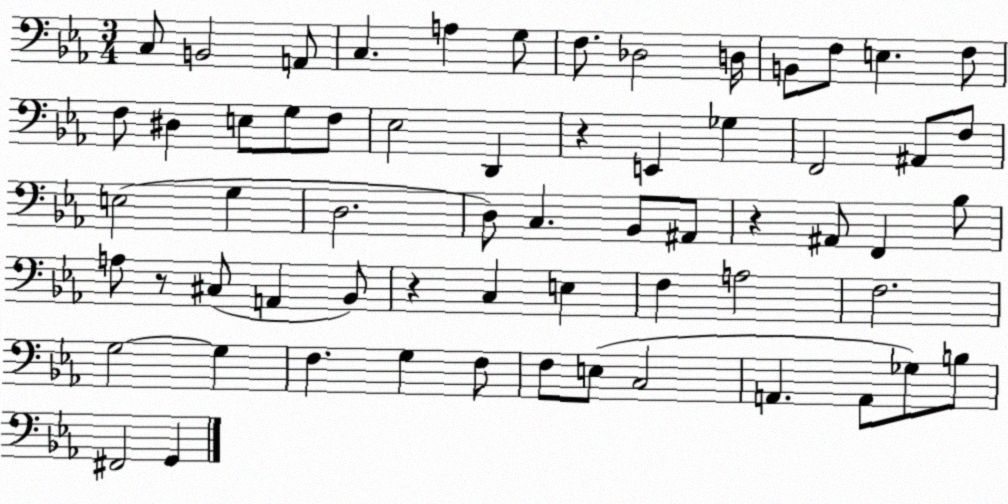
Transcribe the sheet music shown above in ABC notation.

X:1
T:
M:3/4
L:1/8
K:Eb clef=bass
C, =B,,4 =A,, | C,3 =A,2 G, | F,3/2 _D,4 =D,/2 | =B,, F, =E,3 F, |
F, ^D,2 =E, G, F, | E,4 D,,2 | z2 =E,,2 _G,2 | F,,4 ^A,, F, |
(=E,4 G,2 | D,6 | D,) C,3 B,, ^A,, | z2 ^A,, F,,2 B, |
=A, z (^C, =A,,2 B,,) | z2 C,2 =E,2 | F,2 =A,4 | F,6 |
G,4- G,2 | F,3 G,2 F, | F, (=E, C,4 | =A,,3 =A,, _G,) =B, |
^F,,4 G,,2 |]